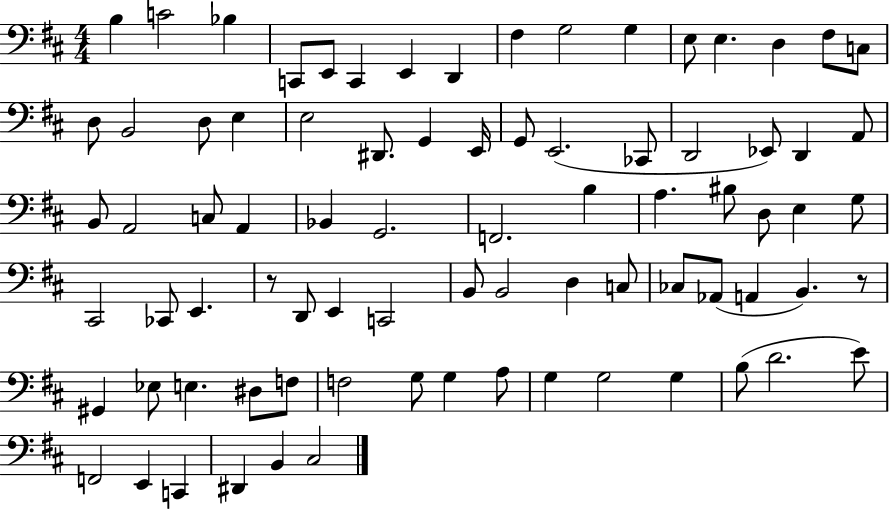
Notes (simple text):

B3/q C4/h Bb3/q C2/e E2/e C2/q E2/q D2/q F#3/q G3/h G3/q E3/e E3/q. D3/q F#3/e C3/e D3/e B2/h D3/e E3/q E3/h D#2/e. G2/q E2/s G2/e E2/h. Cb2/e D2/h Eb2/e D2/q A2/e B2/e A2/h C3/e A2/q Bb2/q G2/h. F2/h. B3/q A3/q. B#3/e D3/e E3/q G3/e C#2/h Cb2/e E2/q. R/e D2/e E2/q C2/h B2/e B2/h D3/q C3/e Cb3/e Ab2/e A2/q B2/q. R/e G#2/q Eb3/e E3/q. D#3/e F3/e F3/h G3/e G3/q A3/e G3/q G3/h G3/q B3/e D4/h. E4/e F2/h E2/q C2/q D#2/q B2/q C#3/h